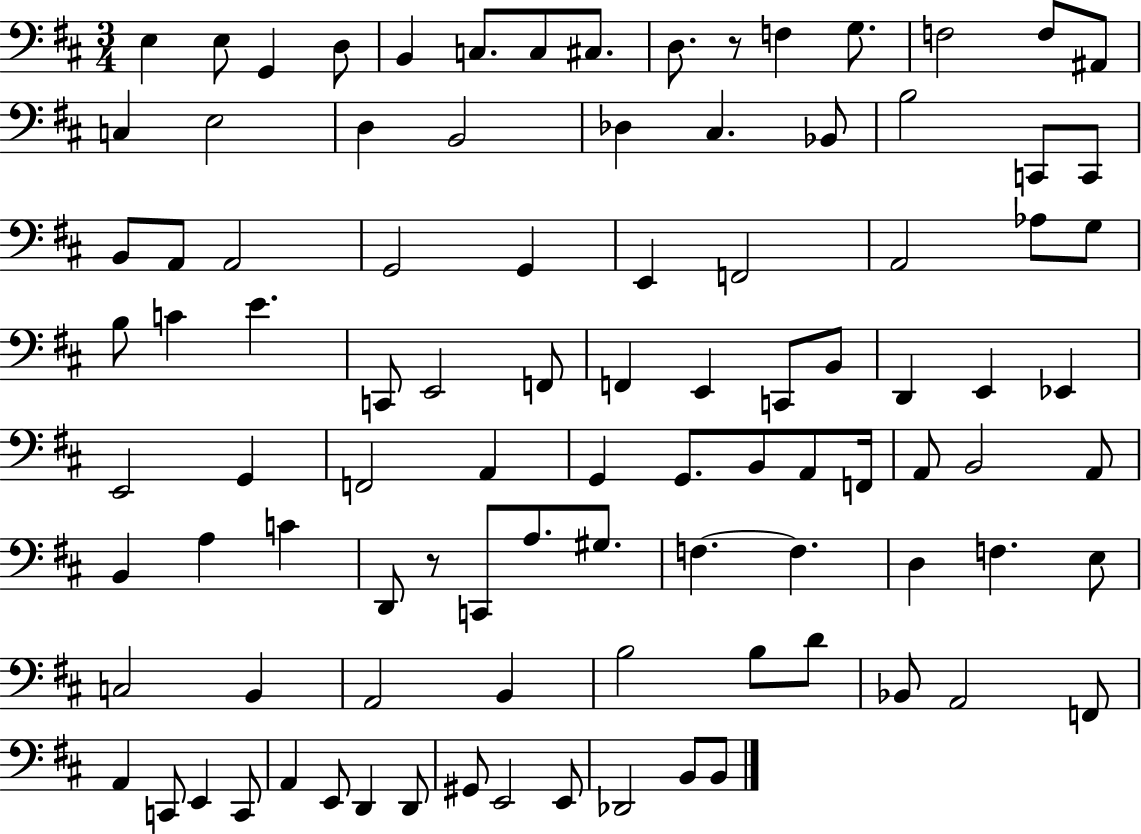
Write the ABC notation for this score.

X:1
T:
M:3/4
L:1/8
K:D clef=bass
E,2 E, G,,2 D, | B,,2 =C,3/2 =C, ^C,3/2 | D,3/2 z =F,2 G,3/2 | =F,4 =F, ^A,, |
=C,2 E,4 | D,2 B,,4 | _D,2 C,3 _B,, | B,4 =C,, =C,, |
B,, A,, A,,4 | G,,4 G,,2 | E,,2 =F,,4 | A,,4 _A, G, |
B, =C2 E3 | =C,, E,,4 =F,, | =F,,2 E,,2 =C,, B,, | D,,2 E,,2 _E,,2 |
E,,4 G,,2 | =F,,4 A,,2 | G,,2 G,,3/2 B,, A,, =F,,/2 | A,, B,,4 A,, |
B,,2 A,2 =C2 | D,, z =C,, A,3/2 ^G,3/2 | =F,3- =F,3 | D,2 =F,3 E, |
=C,4 B,,2 | A,,4 B,,2 | B,4 B, D | _B,, A,,4 =F,, |
A,,2 =C,, E,,2 =C,, | A,,2 E,, D,,2 D,, | ^G,, E,,4 E,, | _D,,4 B,, B,, |]